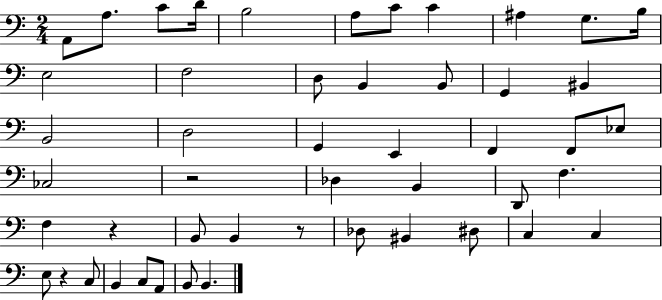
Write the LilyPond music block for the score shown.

{
  \clef bass
  \numericTimeSignature
  \time 2/4
  \key c \major
  a,8 a8. c'8 d'16 | b2 | a8 c'8 c'4 | ais4 g8. b16 | \break e2 | f2 | d8 b,4 b,8 | g,4 bis,4 | \break b,2 | d2 | g,4 e,4 | f,4 f,8 ees8 | \break ces2 | r2 | des4 b,4 | d,8 f4. | \break f4 r4 | b,8 b,4 r8 | des8 bis,4 dis8 | c4 c4 | \break e8 r4 c8 | b,4 c8 a,8 | b,8 b,4. | \bar "|."
}